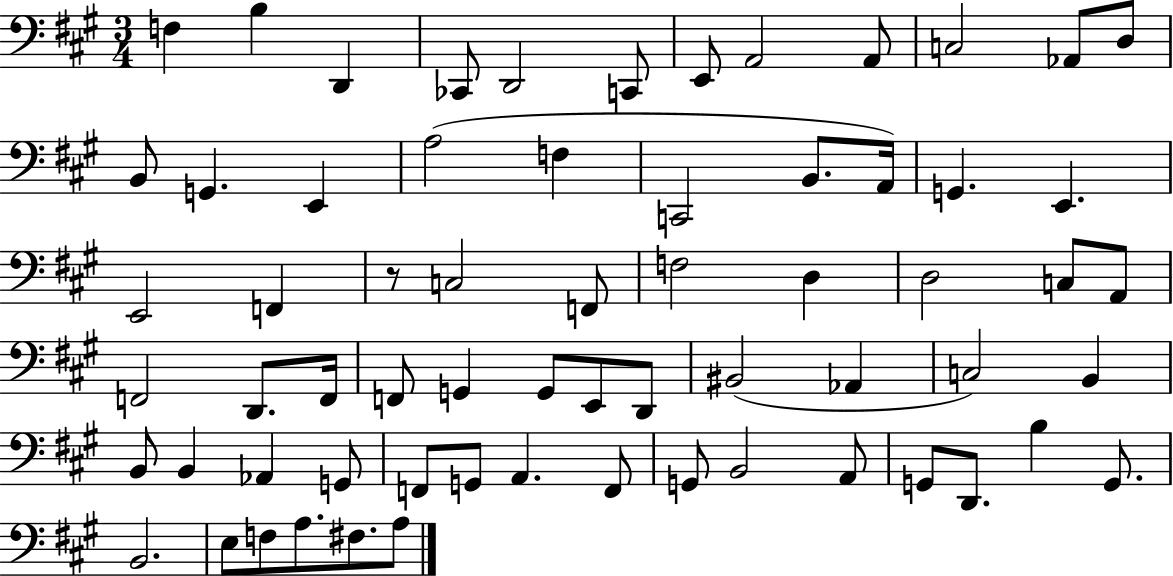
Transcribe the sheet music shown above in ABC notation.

X:1
T:
M:3/4
L:1/8
K:A clef=bass
=F,2 B,2 D,,2 | _C,, D,,4 =C,, | E,, A,,4 A,, | =C,4 _A,, D, |
B,, =G,,3 E,,2 | (A,4 =F,2 | =C,,4 B,,3/2 A,,/2) | =G,,3 E,,3 |
E,,4 =F,,2 | z =C,4 =F,, | =F,4 D,2 | D,4 =C, A,, |
=F,,4 D,,3/2 =F,,/2 | =F,, =G,,2 =G,, E,, D,, | (^B,,4 _A,,2 | =C,4) B,,2 |
B,, B,,2 _A,,2 =G,, | =F,, =G,, A,,3 =F,, | =G,, B,,4 A,, | =G,, D,,3/2 B,2 =G,,3/2 |
B,,6 | E, =F, A,3/2 ^F,3/2 A, |]